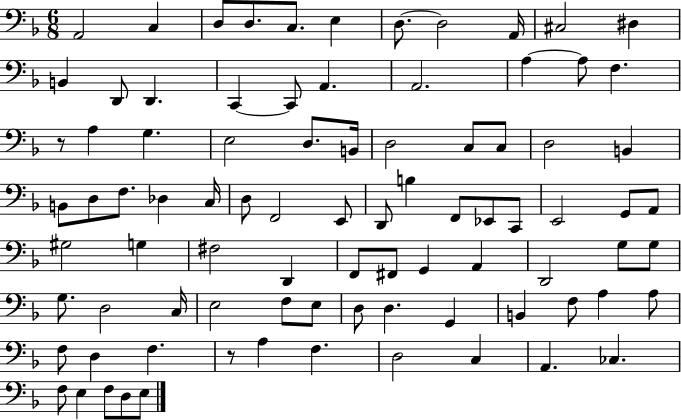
{
  \clef bass
  \numericTimeSignature
  \time 6/8
  \key f \major
  a,2 c4 | d8 d8. c8. e4 | d8.~ d2 a,16 | cis2 dis4 | \break b,4 d,8 d,4. | c,4~ c,8 a,4. | a,2. | a4~ a8 f4. | \break r8 a4 g4. | e2 d8. b,16 | d2 c8 c8 | d2 b,4 | \break b,8 d8 f8. des4 c16 | d8 f,2 e,8 | d,8 b4 f,8 ees,8 c,8 | e,2 g,8 a,8 | \break gis2 g4 | fis2 d,4 | f,8 fis,8 g,4 a,4 | d,2 g8 g8 | \break g8. d2 c16 | e2 f8 e8 | d8 d4. g,4 | b,4 f8 a4 a8 | \break f8 d4 f4. | r8 a4 f4. | d2 c4 | a,4. ces4. | \break f8 e4 f8 d8 e8 | \bar "|."
}